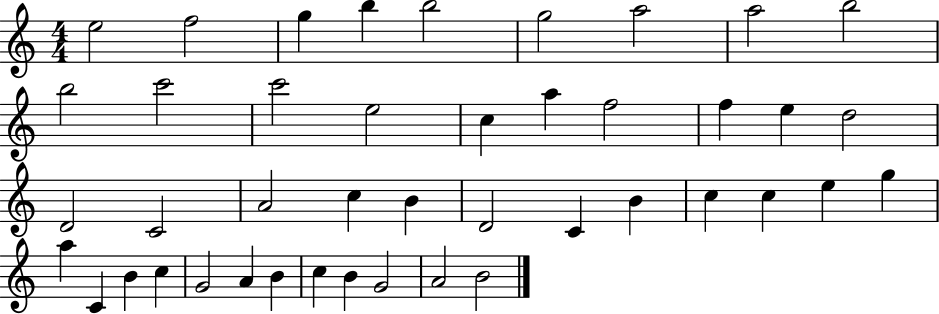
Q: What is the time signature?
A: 4/4